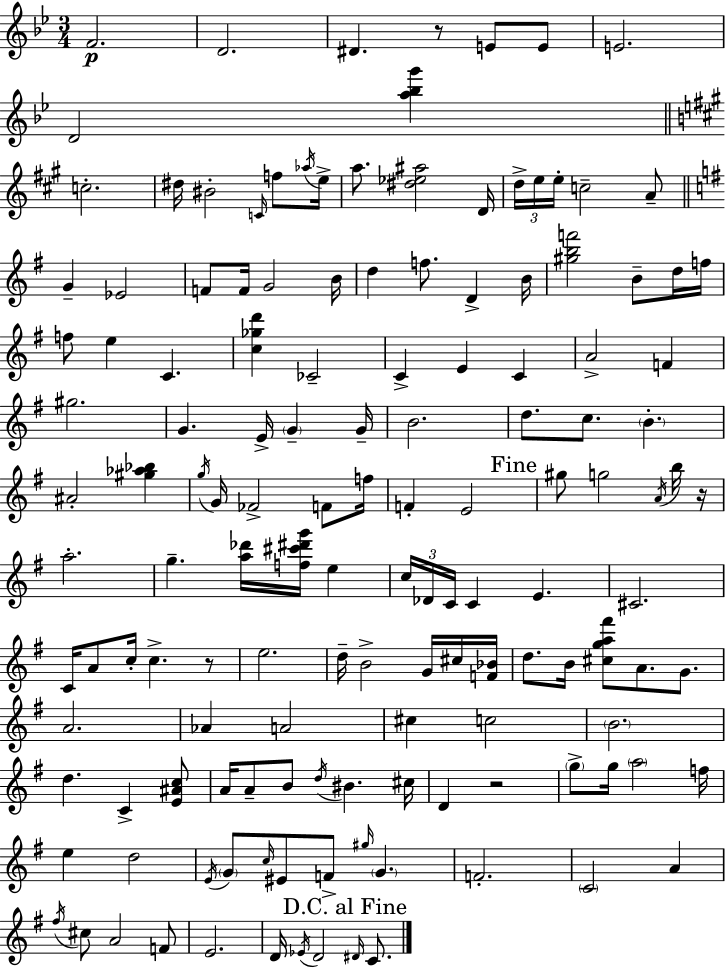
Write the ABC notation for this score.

X:1
T:
M:3/4
L:1/8
K:Gm
!p!F6 | D6 | ^D3 z =E =E | =E6 |
D4 [abg']2 ||
K:A
.=c6 | ^d/2 .^B4 {=C/2} =f {/_a/2} !accent!e/2 | a3/2 [^d_e^a]4 =D/2 | (3!accent!d/2 e/2 .e/2 !tenuto!=c4 !tenuto!A ||
K:G
!tenuto!G2 _E4 | =F =F/2 G4 B/2 | d2 =f3/2 !accent!D2 B/2 | [^gb=f']4 !tenuto!B d/2 =f/2 |
=f e2 C3 | [c_gd']2 !tenuto!_C4 | !accent!C2 E2 C2 | !accent!A4 =F2 |
^g6 | G3 !accent!E/2 !tenuto!G2 !tenuto!G/2 | B6 | d3/2 c3/2 .B3 |
.^A4 [^g_a_b]2 | {/g/2} G/2 !accent!_F4 =F =f/2 | .=F2 E4 "^Fine"| ^g =g4 {/A/2} b/2 z/2 |
.a6 | !tenuto!g3 [a_d']/2 [=f^c'^d'g']/2 e2 | (3c/2 _D/2 C/2 C2 E3 | ^C6 |
C/2 A .c/2 !accent!c3 z | e6 | !tenuto!d/2 !accent!B4 G/2 ^c/2 [=F_B]/2 | d3/2 B/2 [^cgaf'] A3/2 G3/2 |
A6 | _A2 =A4 | ^c2 =c4 | B6 |
d3 !accent!C2 [E^Ac] | A/2 !tenuto!A B {/d/2} ^B3 ^c/2 | D2 z4 | !accent!g g/2 a4 =f/2 |
e2 d4 | {/E/2} G {c/2} ^E !accent!=F {^g/2} =G3 | .=F6 | C4 A2 |
{/f/2} ^c A4 =F | E6 | D/2 {/_E/2} D4 {^D/2} C3/2 "^D.C. al Fine"|]